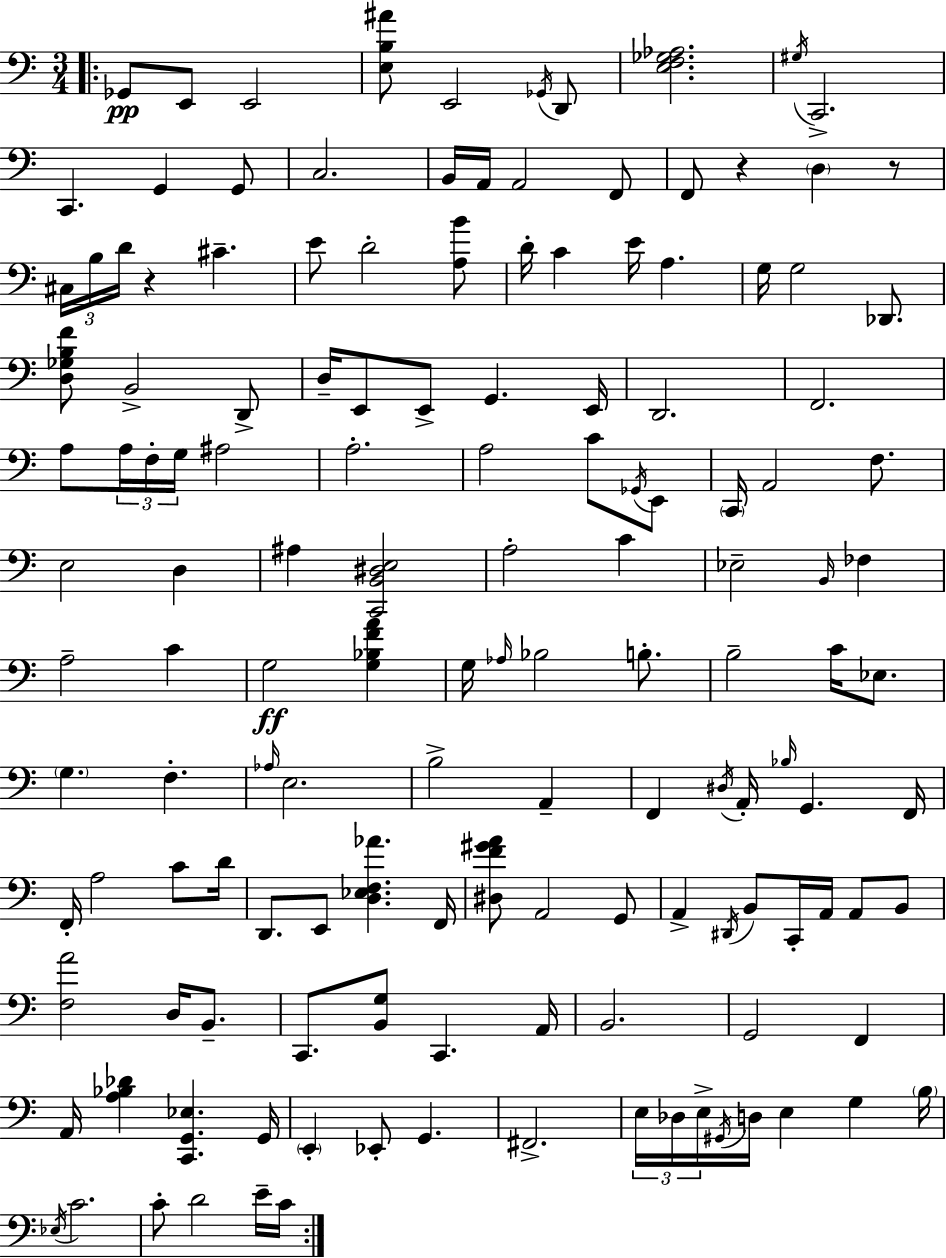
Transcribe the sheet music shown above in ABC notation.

X:1
T:
M:3/4
L:1/8
K:Am clef=bass
|: !pp!_G,, E,, E,,4 | [E,B,^A] E,,4 {/_G,,/2} D,, | [E,F,_G,_A,]6 | {/^G,/2} !accent!C,,6 |
C,,3 G,,2 G,, | C,6 | B,,/2 A,,/2 A,,4 F,, | F,, z2 D,2 z |
(3^C,/2 B,/2 D/2 z2 !tenuto!^C3 | E .D4 [A,B] | .D/2 C2 E/2 A,3 | G,/2 G,4 _D,,3/2 |
[D,_G,B,F] !accent!B,,4 !accent!D,, | !tenuto!D,/2 E,, !accent!E,, G,,3 E,,/2 | D,,6 | F,,6 |
A, (3A,/2 .F,/2 G,/2 ^A,4 | .A,6 | A,4 C {/_G,,/2} E,, | C,,/2 A,,4 F,3/2 |
E,4 D,2 | ^A,2 [C,,B,,^D,E,]4 | .A,4 C2 | !tenuto!_E,4 {B,,/2} _F,2 |
!tenuto!A,4 C2 | !ff!G,4 [G,_B,FA]2 | G,/2 {_A,/2} _B,4 .=B,3/2 | !tenuto!B,4 C/2 _E,3/2 |
G,3 .F,3 | {_A,/2} E,6 | !accent!B,4 !tenuto!A,,2 | F,,2 {/^D,/2} .A,,/2 {_B,/2} G,,3 F,,/2 |
.F,,/2 A,4 C D/2 | D,,3/2 E,, [D,_E,F,_A]3 F,,/2 | [^D,F^GA] A,,4 =G,, | !accent!A,,2 {/^D,,/2} B,, .C,,/2 A,,/2 A,, B,, |
[F,A]4 D,/2 !tenuto!B,,3/2 | C,,3/2 [B,,G,] C,,3 A,,/2 | B,,6 | G,,4 F,,2 |
A,,/2 [A,_B,_D]2 [C,,G,,_E,]3 G,,/2 | .E,,2 ._E,, G,,3 | !accent!^F,,6 | (3E,/2 _D,/2 !accent!E,/2 {/^G,,/2} =D,/2 E,2 =G,2 B,/2 |
{/_E,/2} C6 | .C D4 !tenuto!E/2 C/2 :|